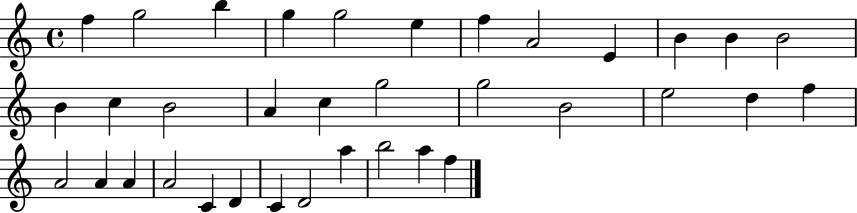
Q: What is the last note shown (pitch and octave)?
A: F5